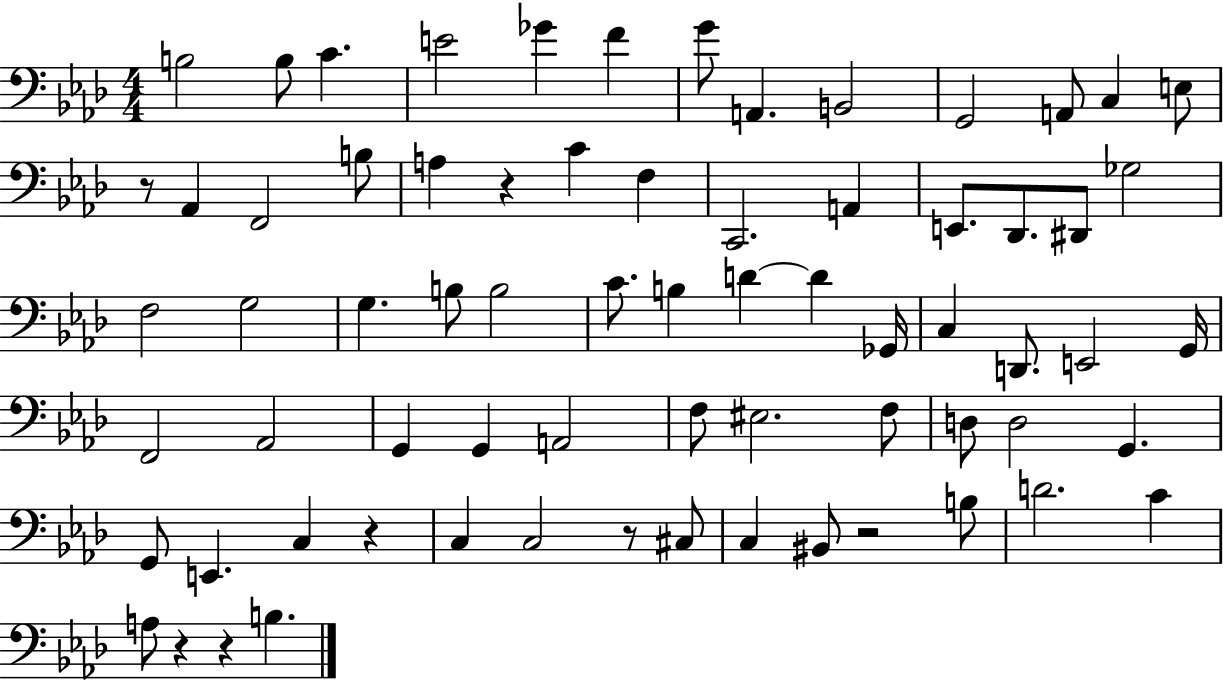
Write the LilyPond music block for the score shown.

{
  \clef bass
  \numericTimeSignature
  \time 4/4
  \key aes \major
  b2 b8 c'4. | e'2 ges'4 f'4 | g'8 a,4. b,2 | g,2 a,8 c4 e8 | \break r8 aes,4 f,2 b8 | a4 r4 c'4 f4 | c,2. a,4 | e,8. des,8. dis,8 ges2 | \break f2 g2 | g4. b8 b2 | c'8. b4 d'4~ d'4 ges,16 | c4 d,8. e,2 g,16 | \break f,2 aes,2 | g,4 g,4 a,2 | f8 eis2. f8 | d8 d2 g,4. | \break g,8 e,4. c4 r4 | c4 c2 r8 cis8 | c4 bis,8 r2 b8 | d'2. c'4 | \break a8 r4 r4 b4. | \bar "|."
}